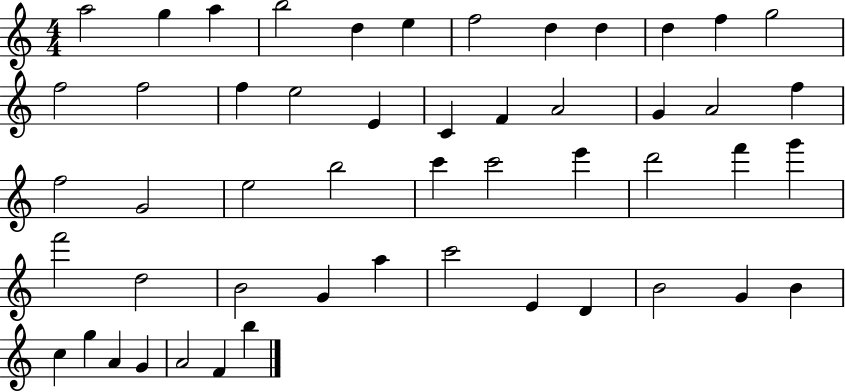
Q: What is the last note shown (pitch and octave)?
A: B5